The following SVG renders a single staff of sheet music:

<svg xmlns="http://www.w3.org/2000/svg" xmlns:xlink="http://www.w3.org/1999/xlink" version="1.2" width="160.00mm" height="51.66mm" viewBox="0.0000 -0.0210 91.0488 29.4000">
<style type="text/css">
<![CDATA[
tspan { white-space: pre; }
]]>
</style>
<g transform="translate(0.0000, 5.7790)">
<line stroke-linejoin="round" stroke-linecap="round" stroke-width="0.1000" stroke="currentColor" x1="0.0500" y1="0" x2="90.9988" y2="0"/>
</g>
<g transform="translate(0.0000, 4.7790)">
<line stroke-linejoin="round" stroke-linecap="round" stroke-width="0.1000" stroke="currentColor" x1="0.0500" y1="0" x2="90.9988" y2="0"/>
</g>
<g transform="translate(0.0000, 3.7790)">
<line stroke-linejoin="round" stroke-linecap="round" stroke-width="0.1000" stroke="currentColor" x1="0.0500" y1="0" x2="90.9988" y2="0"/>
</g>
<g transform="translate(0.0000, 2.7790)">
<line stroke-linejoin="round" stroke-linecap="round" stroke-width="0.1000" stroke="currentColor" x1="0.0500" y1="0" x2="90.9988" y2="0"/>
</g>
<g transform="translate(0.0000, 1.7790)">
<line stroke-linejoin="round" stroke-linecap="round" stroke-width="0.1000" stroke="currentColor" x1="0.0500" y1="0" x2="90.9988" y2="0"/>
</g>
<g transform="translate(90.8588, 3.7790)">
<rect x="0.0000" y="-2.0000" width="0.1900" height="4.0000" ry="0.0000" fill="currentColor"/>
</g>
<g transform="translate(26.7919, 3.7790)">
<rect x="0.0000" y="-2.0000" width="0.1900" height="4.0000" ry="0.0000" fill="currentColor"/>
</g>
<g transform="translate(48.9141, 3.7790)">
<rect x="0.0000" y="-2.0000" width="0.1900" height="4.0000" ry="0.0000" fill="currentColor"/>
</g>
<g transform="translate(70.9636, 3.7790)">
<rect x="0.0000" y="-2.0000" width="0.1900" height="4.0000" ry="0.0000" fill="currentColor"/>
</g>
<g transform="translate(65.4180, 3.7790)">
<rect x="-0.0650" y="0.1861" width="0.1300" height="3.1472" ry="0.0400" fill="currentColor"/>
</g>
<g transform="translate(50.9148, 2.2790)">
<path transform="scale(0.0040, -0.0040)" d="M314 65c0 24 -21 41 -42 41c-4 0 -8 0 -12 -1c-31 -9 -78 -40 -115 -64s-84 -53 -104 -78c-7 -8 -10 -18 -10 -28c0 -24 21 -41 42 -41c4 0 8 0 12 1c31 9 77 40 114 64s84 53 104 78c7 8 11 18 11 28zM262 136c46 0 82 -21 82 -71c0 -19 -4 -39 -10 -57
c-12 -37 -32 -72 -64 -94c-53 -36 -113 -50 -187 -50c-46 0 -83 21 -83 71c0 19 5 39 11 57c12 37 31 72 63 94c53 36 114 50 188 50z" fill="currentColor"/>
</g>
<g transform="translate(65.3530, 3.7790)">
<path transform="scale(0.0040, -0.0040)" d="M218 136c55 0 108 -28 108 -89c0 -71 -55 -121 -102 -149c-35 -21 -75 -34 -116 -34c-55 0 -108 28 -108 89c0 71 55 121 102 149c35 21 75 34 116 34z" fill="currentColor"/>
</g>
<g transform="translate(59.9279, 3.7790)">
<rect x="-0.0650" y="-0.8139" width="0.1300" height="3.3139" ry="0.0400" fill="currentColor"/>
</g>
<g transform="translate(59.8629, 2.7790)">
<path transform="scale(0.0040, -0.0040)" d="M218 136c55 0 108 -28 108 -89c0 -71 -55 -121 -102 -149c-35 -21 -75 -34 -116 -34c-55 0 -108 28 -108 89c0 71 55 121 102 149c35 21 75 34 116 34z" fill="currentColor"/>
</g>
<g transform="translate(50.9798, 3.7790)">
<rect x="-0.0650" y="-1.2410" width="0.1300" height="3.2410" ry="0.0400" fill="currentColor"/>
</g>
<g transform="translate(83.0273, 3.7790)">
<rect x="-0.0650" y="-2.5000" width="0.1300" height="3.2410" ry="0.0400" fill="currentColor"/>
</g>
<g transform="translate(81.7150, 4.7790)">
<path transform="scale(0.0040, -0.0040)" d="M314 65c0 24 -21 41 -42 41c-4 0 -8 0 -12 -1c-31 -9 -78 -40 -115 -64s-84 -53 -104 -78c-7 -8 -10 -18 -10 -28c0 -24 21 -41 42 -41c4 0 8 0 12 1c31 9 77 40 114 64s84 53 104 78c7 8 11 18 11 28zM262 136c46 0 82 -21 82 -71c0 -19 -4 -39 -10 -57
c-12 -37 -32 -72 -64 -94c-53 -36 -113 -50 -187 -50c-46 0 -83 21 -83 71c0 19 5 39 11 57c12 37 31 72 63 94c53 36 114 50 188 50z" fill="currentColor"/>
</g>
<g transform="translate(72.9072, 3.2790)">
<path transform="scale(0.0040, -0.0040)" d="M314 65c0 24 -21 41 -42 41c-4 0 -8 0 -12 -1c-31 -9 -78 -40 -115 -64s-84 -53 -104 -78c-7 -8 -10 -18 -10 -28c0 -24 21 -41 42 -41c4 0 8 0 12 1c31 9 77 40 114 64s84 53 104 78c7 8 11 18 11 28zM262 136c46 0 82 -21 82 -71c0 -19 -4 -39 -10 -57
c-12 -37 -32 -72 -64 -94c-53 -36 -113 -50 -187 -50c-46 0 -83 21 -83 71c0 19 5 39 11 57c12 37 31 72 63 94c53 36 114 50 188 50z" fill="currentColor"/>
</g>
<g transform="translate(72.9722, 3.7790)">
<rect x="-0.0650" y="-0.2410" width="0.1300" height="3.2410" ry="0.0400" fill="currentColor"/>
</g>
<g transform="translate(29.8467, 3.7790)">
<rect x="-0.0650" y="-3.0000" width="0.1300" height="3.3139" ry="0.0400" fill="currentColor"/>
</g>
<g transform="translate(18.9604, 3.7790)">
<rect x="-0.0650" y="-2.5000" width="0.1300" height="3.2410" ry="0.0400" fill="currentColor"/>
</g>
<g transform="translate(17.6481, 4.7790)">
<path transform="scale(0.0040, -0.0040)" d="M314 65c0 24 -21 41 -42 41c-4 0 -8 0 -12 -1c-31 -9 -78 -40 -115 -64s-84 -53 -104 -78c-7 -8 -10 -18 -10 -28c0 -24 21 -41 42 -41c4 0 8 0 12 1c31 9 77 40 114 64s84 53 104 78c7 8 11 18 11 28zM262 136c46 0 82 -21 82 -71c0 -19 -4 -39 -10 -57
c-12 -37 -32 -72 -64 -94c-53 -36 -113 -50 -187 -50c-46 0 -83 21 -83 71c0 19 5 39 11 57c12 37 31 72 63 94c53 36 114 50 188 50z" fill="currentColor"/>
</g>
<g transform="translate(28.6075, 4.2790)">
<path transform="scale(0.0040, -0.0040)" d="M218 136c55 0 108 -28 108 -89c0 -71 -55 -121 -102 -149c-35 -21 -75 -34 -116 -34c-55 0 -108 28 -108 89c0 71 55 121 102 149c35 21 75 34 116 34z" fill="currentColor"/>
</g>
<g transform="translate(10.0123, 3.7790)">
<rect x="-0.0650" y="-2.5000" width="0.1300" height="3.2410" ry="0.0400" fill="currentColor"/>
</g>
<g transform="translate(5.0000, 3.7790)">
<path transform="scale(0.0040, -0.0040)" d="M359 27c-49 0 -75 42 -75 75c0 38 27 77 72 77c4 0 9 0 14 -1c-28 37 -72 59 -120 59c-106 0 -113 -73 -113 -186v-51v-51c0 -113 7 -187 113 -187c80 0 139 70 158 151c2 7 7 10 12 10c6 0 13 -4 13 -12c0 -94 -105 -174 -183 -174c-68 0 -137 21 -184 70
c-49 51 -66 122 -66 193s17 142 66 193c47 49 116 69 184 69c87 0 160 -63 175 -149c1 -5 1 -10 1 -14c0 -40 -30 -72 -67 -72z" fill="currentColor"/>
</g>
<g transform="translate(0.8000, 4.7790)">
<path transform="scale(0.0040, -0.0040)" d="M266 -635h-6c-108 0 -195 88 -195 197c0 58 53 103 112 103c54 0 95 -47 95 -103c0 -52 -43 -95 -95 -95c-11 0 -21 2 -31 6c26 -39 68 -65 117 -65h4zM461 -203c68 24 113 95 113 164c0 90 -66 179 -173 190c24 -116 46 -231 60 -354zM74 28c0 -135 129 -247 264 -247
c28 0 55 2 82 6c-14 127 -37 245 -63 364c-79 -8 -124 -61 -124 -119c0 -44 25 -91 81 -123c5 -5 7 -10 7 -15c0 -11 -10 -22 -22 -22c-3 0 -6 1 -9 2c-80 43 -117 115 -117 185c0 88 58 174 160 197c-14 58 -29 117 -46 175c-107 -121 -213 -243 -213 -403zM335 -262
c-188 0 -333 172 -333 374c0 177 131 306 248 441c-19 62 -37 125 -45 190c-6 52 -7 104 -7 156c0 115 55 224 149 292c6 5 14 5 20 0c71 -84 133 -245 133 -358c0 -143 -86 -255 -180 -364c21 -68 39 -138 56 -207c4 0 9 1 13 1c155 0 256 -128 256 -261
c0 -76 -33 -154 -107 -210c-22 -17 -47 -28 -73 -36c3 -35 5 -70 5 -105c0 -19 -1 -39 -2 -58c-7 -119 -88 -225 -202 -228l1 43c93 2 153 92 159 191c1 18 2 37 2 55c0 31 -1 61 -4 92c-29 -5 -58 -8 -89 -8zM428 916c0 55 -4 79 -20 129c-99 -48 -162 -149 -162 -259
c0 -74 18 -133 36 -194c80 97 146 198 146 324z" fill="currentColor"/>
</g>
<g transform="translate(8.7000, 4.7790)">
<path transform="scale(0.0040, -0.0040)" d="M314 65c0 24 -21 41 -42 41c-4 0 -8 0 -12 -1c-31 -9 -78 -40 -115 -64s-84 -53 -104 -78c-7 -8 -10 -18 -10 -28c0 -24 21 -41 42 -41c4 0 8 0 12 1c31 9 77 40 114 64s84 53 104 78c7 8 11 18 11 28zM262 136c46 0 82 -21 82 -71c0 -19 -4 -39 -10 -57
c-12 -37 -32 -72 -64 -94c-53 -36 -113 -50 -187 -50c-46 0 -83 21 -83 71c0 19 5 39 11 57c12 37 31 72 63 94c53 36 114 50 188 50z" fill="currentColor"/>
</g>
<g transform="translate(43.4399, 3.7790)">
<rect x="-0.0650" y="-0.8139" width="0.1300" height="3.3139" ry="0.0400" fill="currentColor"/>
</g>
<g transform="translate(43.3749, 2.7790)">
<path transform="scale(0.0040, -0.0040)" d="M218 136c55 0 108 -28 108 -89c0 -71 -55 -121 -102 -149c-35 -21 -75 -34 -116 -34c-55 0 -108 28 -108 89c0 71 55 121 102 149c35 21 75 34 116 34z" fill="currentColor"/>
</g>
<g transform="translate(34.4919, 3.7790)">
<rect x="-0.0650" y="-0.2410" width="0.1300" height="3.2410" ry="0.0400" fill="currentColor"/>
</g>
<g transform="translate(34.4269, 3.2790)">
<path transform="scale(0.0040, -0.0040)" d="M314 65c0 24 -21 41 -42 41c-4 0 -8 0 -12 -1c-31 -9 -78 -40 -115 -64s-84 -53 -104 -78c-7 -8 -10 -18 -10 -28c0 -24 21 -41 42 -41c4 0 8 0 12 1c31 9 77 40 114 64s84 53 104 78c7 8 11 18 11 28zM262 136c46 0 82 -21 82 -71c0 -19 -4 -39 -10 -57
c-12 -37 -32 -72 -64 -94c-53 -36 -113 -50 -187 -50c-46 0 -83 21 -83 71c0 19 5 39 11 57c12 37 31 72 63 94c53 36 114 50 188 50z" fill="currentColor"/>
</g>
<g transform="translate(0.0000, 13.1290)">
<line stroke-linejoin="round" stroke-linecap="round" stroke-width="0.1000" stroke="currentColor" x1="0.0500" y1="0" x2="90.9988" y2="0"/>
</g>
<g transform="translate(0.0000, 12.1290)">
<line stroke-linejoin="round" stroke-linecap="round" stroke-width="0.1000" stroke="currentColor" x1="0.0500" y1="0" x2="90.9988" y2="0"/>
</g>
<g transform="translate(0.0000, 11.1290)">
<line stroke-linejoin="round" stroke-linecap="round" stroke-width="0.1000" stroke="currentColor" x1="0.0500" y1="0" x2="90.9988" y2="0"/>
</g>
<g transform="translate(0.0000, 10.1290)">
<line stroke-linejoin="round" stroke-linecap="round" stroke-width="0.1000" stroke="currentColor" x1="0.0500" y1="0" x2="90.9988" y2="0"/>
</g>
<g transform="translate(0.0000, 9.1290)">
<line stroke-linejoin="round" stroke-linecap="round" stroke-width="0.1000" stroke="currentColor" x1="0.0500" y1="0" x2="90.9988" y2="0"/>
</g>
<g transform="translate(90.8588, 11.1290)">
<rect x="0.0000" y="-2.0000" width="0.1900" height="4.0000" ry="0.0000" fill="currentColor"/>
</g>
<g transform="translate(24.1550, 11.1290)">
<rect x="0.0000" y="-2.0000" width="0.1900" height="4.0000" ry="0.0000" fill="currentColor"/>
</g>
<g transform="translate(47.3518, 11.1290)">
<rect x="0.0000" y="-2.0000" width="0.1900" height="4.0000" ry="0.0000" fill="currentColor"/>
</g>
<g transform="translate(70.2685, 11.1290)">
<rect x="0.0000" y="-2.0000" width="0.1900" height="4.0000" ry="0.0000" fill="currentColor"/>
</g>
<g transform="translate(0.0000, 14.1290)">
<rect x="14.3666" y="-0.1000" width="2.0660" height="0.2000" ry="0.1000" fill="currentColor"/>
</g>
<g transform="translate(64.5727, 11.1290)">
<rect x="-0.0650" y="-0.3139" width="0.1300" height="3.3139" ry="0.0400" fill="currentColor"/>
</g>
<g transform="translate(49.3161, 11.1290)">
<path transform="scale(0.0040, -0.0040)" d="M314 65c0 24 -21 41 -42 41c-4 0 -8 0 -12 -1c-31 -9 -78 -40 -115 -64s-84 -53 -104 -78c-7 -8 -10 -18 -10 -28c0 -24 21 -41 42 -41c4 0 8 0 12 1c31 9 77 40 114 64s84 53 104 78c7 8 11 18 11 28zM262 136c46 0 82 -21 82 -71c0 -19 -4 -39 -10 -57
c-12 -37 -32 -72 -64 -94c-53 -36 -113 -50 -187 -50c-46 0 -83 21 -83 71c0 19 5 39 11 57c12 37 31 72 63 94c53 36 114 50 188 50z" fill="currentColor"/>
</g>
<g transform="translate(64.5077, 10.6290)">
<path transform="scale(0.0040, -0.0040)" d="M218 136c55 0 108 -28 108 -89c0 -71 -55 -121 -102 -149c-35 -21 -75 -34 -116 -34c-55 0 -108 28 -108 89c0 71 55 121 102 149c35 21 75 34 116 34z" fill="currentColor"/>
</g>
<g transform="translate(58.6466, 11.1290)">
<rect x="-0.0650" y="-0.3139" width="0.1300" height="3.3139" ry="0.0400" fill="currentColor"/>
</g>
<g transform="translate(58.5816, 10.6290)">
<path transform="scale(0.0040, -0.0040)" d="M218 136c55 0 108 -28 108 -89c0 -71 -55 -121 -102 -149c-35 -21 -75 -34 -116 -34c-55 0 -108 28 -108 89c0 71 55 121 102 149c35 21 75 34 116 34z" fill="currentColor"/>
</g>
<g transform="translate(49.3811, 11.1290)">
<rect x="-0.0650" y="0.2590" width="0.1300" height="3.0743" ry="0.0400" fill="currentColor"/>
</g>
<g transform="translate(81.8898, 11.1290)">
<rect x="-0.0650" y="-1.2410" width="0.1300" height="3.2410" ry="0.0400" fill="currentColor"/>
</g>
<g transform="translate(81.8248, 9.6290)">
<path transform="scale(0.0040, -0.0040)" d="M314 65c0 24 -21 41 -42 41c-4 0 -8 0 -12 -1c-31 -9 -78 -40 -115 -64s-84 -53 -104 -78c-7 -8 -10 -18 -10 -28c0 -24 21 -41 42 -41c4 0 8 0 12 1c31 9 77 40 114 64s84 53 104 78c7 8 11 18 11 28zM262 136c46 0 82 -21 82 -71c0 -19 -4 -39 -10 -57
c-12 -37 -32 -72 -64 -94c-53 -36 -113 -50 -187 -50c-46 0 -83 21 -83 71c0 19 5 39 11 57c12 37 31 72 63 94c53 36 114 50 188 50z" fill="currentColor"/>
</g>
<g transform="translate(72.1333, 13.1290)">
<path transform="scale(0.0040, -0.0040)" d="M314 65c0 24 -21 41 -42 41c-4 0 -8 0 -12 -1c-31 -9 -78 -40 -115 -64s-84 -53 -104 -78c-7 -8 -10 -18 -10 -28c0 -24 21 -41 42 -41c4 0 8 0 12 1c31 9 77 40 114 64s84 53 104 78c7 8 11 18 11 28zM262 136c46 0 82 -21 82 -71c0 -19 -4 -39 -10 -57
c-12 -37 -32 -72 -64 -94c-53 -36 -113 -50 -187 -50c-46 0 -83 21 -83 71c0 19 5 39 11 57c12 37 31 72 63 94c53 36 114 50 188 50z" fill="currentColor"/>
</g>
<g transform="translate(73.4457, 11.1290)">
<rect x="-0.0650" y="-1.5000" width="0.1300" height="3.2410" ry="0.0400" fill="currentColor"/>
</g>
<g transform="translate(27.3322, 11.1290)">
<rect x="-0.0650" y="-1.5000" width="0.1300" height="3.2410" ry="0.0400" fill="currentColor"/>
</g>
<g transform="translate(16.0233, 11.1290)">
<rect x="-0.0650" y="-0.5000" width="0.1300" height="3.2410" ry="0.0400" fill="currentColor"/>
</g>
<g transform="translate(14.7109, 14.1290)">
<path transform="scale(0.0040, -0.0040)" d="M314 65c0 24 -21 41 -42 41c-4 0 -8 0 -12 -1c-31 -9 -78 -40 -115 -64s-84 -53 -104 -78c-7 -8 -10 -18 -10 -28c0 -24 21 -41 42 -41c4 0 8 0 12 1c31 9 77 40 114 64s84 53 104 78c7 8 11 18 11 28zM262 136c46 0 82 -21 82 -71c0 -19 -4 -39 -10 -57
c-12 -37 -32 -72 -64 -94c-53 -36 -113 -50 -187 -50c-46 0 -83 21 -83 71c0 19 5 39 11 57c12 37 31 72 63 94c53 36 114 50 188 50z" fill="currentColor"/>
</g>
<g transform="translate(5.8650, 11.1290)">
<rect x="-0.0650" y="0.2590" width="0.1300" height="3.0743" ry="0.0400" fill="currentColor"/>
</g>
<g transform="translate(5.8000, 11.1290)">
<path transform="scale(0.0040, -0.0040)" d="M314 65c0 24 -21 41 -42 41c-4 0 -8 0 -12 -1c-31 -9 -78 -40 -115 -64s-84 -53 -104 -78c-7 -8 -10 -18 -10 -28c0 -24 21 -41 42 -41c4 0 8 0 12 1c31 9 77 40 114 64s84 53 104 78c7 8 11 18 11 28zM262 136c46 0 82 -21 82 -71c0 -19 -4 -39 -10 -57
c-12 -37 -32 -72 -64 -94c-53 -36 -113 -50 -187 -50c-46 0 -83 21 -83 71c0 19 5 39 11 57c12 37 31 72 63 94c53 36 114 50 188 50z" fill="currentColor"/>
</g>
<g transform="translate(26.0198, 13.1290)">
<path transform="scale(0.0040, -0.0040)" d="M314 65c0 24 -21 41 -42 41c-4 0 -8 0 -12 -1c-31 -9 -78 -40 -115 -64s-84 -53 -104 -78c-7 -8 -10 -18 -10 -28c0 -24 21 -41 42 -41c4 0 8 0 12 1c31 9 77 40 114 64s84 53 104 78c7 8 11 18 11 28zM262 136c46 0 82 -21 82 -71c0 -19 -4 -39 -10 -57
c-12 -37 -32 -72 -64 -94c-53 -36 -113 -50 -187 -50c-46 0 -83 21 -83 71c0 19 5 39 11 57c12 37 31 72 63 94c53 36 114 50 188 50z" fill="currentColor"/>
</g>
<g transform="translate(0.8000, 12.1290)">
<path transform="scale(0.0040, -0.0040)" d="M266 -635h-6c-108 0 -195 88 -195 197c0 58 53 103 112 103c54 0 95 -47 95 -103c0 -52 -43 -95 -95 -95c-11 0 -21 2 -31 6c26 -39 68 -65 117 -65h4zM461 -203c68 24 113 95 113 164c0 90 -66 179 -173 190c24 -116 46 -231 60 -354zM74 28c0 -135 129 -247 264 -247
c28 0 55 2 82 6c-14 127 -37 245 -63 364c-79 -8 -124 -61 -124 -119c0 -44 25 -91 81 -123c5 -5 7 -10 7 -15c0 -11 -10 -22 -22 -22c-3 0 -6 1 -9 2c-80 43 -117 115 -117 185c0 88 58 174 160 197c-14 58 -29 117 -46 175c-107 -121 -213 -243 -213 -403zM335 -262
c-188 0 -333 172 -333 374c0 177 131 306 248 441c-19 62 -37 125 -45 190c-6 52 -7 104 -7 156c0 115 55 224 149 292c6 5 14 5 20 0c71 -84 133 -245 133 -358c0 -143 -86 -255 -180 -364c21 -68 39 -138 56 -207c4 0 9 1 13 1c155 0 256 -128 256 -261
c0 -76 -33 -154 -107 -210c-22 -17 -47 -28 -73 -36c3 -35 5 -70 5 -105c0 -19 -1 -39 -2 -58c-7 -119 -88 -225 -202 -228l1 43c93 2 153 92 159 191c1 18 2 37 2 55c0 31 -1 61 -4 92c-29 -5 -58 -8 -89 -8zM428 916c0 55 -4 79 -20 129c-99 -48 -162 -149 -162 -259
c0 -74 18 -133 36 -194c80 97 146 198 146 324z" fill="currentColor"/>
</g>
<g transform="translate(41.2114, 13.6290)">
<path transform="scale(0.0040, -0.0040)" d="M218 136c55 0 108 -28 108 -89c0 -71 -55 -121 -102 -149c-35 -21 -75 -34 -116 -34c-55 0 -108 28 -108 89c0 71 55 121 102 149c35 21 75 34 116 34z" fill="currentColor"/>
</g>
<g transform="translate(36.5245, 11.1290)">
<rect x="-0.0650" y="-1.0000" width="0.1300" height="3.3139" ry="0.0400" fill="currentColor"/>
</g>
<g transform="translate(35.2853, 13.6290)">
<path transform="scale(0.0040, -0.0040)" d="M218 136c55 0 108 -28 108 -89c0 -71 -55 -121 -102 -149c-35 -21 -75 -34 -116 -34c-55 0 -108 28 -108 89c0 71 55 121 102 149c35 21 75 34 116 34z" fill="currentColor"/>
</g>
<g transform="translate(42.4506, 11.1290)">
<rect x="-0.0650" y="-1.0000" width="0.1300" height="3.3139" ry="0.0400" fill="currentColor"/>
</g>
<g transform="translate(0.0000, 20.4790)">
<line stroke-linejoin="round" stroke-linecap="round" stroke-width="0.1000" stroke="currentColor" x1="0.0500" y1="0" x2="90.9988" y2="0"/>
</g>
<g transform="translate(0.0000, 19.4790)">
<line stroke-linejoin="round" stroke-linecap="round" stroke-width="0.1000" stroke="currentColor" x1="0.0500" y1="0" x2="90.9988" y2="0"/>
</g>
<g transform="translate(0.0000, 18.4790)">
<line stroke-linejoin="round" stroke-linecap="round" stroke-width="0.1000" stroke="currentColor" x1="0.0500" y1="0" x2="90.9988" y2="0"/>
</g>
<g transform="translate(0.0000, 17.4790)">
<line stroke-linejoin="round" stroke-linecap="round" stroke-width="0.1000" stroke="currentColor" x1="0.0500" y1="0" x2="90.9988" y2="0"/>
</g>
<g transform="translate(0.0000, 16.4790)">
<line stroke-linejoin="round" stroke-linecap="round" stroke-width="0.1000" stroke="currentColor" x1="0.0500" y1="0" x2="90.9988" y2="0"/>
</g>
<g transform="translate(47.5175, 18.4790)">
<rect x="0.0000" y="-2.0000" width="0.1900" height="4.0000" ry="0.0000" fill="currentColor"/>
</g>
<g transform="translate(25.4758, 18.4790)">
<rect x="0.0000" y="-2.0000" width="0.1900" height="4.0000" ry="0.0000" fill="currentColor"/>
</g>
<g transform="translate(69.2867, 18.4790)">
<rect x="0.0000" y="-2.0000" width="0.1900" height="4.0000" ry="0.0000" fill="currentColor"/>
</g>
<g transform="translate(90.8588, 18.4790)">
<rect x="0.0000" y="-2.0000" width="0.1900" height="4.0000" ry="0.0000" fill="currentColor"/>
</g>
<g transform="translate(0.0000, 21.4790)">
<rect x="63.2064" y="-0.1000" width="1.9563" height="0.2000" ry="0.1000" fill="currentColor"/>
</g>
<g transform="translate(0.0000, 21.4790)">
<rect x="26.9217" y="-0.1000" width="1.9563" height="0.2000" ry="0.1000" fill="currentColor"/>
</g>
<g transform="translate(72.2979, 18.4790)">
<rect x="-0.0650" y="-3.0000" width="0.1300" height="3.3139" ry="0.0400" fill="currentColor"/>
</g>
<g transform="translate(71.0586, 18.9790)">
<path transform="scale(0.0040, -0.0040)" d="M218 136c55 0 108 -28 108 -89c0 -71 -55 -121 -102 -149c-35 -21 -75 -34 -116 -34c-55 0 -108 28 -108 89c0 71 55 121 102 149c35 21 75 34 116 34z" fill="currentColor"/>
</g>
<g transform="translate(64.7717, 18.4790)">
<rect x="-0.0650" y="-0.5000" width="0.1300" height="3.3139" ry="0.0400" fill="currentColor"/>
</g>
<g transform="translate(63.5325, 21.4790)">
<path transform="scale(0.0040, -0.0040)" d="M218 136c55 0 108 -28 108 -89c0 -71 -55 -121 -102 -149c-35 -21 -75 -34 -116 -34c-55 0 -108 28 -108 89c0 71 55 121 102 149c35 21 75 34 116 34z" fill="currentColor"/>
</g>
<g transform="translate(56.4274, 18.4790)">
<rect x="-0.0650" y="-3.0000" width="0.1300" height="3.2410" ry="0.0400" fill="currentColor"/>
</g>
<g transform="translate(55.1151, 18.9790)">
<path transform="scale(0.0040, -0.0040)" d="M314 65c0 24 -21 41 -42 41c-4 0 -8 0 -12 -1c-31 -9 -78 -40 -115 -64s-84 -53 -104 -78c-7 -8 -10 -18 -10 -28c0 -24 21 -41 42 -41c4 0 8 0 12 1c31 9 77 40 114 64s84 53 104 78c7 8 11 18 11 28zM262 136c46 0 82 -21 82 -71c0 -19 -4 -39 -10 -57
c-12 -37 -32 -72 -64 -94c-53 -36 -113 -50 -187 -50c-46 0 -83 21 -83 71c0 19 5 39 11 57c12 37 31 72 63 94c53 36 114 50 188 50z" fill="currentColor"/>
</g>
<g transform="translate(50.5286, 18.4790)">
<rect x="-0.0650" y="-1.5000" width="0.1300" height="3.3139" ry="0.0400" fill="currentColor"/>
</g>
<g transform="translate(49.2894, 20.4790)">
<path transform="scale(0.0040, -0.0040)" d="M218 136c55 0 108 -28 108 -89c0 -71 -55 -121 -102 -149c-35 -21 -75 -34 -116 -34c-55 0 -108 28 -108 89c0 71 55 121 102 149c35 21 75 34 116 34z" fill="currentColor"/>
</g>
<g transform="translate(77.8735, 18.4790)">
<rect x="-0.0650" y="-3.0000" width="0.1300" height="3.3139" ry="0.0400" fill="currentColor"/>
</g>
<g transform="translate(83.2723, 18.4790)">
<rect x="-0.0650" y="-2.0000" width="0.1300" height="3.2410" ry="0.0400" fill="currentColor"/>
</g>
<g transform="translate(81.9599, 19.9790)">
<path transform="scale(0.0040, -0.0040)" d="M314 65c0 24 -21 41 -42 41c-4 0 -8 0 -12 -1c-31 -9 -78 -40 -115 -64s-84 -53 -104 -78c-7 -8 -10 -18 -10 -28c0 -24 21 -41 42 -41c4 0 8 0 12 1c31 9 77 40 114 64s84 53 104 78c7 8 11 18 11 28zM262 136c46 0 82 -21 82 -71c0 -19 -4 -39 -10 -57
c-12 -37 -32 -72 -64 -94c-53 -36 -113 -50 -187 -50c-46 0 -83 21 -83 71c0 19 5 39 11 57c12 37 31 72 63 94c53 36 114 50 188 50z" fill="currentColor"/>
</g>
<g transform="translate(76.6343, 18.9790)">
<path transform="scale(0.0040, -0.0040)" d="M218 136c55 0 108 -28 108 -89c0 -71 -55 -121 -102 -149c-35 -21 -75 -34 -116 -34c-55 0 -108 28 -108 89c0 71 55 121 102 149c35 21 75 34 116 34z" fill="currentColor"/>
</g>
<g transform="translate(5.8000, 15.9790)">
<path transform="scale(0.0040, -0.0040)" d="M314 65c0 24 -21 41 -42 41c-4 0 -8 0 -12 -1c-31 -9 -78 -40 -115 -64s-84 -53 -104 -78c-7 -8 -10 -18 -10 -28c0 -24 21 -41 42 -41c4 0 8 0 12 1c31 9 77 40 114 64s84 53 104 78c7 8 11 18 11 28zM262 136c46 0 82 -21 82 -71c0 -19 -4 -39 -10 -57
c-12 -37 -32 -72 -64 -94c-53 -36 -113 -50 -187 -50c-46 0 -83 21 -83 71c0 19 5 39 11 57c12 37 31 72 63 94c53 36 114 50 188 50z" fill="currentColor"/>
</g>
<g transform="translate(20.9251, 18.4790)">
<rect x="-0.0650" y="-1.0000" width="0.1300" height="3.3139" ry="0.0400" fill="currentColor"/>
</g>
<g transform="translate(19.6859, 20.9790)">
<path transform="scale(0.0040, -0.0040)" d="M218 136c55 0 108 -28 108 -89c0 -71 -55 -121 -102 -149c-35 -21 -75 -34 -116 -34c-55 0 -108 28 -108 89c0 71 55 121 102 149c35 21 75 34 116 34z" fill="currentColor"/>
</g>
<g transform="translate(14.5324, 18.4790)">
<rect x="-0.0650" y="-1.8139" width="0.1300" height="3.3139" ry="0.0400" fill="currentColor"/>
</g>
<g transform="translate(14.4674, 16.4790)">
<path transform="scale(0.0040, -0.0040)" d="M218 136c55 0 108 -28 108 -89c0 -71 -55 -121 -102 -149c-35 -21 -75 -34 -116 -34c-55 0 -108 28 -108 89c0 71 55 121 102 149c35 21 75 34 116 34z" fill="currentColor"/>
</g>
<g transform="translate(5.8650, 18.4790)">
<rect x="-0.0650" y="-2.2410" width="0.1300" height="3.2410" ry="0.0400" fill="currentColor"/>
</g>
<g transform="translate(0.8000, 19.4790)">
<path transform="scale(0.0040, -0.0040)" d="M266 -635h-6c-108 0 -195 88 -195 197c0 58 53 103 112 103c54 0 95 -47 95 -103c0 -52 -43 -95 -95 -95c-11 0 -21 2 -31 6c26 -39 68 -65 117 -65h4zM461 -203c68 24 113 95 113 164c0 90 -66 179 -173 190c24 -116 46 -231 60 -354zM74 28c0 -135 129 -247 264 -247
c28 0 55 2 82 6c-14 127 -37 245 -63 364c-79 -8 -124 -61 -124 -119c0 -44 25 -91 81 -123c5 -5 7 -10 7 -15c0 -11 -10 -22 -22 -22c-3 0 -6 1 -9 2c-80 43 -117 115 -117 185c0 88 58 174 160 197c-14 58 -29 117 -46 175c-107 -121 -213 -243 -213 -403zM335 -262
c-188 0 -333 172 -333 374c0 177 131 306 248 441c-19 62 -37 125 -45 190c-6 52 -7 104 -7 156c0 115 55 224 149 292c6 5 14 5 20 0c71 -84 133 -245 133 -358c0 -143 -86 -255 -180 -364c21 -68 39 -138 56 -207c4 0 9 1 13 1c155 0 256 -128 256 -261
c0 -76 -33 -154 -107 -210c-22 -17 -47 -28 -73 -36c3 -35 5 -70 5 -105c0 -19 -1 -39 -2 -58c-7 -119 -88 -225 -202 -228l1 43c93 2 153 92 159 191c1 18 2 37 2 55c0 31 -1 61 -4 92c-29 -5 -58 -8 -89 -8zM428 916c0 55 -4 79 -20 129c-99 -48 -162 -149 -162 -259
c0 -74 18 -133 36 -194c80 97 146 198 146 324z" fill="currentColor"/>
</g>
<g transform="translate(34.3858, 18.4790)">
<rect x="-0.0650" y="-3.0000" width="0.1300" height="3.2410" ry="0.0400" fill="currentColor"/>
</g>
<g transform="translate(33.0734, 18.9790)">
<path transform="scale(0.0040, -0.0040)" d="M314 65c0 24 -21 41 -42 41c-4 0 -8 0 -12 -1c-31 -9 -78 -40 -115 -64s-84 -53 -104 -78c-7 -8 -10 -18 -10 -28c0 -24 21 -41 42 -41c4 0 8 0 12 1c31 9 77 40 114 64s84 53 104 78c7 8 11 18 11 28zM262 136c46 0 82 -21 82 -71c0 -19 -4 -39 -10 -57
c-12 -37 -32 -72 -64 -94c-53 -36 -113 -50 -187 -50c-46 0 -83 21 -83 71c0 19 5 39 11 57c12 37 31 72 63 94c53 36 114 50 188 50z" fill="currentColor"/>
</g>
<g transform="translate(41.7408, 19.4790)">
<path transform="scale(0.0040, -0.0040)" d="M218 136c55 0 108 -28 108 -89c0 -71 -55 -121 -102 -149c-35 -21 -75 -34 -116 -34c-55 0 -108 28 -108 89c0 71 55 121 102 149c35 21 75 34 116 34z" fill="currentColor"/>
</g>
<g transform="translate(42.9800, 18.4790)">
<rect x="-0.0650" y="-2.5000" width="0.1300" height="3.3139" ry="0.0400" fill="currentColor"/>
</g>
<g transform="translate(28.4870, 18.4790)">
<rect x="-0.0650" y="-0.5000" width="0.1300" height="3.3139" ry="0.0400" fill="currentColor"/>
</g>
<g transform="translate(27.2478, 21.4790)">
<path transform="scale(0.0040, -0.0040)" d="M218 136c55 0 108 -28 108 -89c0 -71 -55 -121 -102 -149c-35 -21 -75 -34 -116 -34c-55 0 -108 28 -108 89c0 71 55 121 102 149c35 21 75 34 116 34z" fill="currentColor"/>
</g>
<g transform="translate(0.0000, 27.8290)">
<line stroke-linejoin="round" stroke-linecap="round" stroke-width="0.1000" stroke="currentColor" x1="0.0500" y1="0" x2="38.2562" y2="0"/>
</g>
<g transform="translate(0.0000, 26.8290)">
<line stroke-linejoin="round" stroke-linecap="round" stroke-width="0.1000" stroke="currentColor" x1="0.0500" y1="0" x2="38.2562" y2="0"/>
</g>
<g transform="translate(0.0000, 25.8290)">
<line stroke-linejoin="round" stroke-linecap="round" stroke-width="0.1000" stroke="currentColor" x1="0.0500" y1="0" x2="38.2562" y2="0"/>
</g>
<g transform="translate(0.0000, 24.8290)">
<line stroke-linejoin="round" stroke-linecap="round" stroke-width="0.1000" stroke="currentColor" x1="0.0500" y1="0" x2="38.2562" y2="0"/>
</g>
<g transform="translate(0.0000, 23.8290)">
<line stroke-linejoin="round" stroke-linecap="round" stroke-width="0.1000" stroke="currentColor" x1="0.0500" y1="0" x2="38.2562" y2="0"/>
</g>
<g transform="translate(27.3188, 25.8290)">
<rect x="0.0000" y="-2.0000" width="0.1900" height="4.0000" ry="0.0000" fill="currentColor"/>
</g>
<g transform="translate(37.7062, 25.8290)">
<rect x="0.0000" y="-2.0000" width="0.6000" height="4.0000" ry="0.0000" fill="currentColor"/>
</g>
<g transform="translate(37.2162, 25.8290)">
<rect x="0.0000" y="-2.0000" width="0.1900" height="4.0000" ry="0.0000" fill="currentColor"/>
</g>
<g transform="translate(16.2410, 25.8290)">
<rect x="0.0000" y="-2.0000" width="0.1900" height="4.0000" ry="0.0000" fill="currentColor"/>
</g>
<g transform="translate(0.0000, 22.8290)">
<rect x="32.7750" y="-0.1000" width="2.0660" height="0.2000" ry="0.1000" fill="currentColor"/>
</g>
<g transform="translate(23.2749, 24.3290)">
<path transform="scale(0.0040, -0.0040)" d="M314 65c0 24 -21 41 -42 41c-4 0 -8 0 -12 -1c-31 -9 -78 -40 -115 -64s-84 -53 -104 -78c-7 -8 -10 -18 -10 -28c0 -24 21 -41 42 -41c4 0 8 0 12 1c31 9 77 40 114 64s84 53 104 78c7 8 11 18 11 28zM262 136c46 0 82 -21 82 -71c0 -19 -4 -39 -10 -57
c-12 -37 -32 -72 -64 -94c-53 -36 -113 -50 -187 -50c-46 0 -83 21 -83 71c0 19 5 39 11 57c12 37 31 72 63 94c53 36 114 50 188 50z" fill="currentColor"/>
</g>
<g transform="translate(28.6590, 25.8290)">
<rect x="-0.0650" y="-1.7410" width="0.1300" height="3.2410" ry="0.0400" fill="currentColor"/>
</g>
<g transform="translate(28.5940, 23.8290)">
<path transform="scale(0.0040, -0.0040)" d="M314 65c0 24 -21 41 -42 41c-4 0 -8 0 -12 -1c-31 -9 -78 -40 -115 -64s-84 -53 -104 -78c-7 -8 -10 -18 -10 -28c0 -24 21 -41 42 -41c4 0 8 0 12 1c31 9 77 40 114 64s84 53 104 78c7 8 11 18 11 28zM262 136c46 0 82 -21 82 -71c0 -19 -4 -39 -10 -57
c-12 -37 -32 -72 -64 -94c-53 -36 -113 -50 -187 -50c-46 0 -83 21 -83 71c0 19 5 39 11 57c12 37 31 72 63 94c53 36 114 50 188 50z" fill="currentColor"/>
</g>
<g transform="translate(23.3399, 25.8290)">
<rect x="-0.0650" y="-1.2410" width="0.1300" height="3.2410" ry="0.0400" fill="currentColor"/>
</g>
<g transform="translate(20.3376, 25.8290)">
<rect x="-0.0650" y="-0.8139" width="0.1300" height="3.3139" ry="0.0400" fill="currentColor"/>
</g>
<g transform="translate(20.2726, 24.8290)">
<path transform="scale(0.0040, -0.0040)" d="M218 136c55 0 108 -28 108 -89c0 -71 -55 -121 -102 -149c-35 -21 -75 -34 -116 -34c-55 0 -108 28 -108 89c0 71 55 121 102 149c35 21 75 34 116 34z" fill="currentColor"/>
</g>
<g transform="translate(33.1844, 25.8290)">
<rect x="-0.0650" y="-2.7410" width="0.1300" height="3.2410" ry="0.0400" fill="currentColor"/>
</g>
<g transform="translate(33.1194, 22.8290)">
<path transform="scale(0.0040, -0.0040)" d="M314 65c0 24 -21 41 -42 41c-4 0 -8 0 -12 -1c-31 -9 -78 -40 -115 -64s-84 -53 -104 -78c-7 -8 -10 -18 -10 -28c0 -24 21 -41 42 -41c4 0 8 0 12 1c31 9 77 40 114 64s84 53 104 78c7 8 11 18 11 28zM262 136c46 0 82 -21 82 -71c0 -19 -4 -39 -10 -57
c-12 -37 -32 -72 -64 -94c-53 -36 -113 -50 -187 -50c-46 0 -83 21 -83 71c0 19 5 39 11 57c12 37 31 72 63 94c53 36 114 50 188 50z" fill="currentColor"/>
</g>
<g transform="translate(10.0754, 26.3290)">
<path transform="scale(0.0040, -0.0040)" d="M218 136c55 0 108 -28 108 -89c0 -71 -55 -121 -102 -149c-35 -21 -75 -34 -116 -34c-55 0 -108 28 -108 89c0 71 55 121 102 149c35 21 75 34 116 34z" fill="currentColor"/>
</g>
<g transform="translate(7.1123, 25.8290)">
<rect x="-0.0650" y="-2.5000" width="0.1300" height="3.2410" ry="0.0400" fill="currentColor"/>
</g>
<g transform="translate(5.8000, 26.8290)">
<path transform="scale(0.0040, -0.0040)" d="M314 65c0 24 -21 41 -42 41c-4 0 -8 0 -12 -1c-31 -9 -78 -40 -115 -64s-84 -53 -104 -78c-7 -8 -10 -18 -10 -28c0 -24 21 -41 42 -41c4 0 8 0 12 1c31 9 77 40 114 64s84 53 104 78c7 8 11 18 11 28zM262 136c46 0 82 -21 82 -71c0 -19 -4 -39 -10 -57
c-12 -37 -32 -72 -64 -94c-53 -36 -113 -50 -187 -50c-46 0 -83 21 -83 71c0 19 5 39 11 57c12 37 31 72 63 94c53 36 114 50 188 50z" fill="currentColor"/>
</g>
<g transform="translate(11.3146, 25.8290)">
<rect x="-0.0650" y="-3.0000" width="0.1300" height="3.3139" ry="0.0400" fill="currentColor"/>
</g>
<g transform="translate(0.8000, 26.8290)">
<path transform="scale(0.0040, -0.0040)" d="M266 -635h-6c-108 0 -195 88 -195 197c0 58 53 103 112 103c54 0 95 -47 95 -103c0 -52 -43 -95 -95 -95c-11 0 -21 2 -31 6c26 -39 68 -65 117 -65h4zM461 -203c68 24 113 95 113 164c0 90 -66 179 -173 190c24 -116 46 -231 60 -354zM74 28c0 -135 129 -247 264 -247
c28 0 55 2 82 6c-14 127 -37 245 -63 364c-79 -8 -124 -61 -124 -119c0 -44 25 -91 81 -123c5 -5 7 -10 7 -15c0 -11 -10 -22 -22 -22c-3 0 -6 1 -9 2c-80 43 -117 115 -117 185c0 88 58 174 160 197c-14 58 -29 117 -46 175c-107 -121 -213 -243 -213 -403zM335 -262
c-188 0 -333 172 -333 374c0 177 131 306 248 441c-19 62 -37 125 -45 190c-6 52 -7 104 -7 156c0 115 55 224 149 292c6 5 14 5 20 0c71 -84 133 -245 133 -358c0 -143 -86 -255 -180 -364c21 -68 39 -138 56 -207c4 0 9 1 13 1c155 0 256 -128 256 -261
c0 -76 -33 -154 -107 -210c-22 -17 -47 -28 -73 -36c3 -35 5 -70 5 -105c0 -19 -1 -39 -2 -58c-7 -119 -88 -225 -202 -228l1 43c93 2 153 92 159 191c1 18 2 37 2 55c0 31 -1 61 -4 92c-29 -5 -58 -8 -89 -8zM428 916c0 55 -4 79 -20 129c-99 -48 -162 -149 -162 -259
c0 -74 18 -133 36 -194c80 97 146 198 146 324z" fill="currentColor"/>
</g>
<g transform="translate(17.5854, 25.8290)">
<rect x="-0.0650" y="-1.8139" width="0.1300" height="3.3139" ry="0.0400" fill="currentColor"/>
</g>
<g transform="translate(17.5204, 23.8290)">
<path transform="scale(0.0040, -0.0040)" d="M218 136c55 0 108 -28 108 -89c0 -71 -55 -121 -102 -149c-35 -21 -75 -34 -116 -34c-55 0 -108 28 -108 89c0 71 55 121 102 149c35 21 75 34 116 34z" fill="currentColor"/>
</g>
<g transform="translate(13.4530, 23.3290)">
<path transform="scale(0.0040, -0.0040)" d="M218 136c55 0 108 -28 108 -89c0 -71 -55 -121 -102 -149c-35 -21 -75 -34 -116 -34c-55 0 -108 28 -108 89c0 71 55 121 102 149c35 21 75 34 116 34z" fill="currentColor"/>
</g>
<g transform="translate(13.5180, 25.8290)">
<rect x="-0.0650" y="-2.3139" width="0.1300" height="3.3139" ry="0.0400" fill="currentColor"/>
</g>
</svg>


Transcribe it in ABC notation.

X:1
T:
M:C
L:1/8
K:C
G4 G4 | A2 c4 d2 | e4 d2 B2 | c4 G4 |
B4 C4 | E4 D2 D2 | B4 c2 c2 | E4 e4 |
g4 f2 D2 | C2 A4 G2 | E2 A4 C2 | A2 A2 F4 |
G4 A2 g2 | f2 d2 e4 | f4 a4 |]